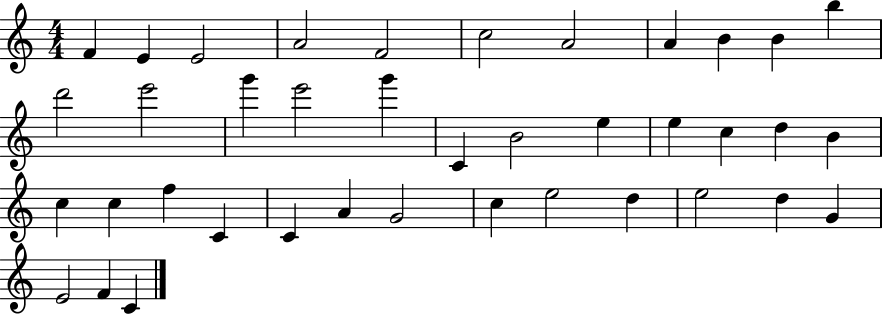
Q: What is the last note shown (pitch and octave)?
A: C4